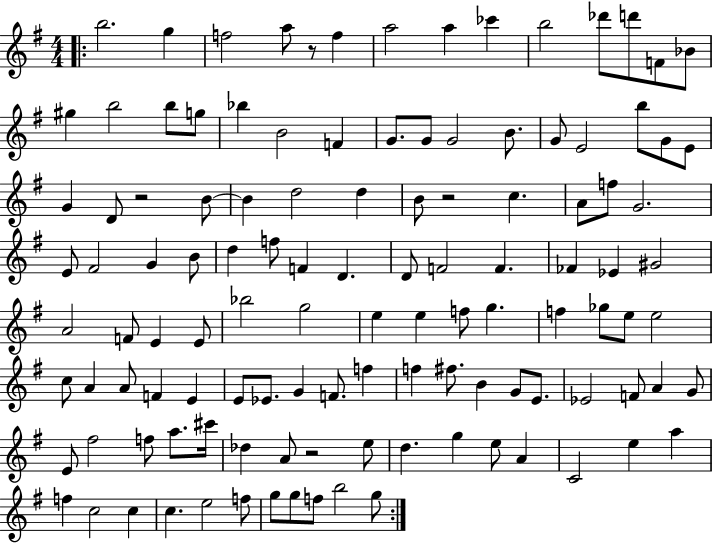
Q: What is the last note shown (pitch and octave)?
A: G5